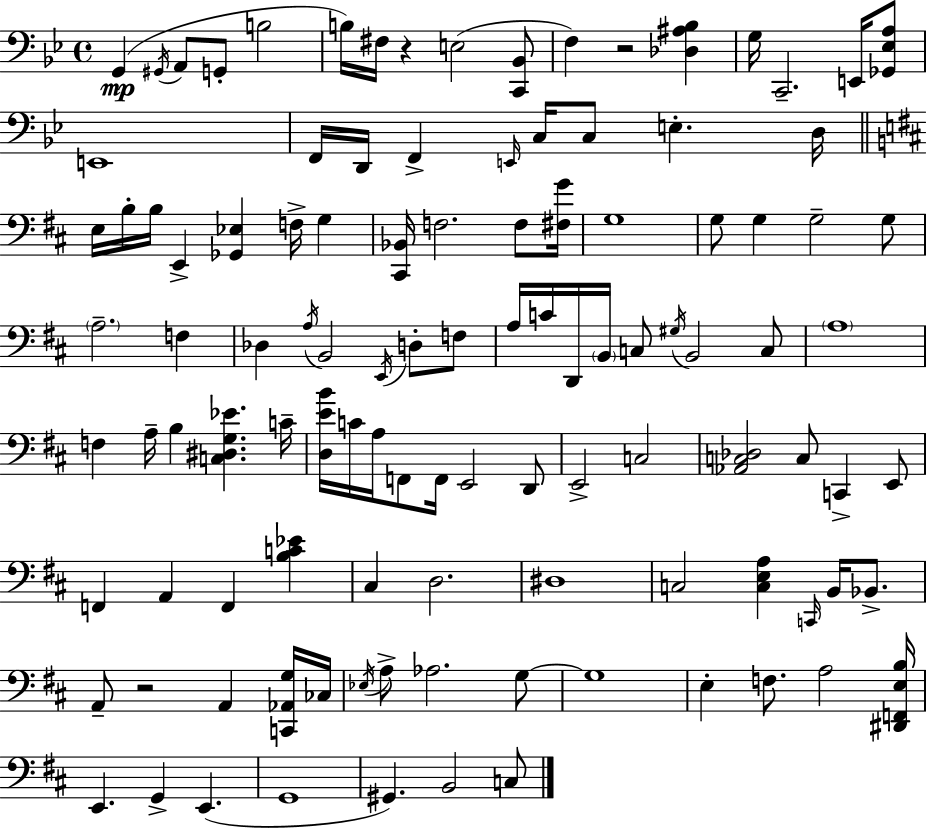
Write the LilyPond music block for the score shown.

{
  \clef bass
  \time 4/4
  \defaultTimeSignature
  \key bes \major
  g,4(\mp \acciaccatura { gis,16 } a,8 g,8-. b2 | b16) fis16 r4 e2( <c, bes,>8 | f4) r2 <des ais bes>4 | g16 c,2.-- e,16 <ges, ees a>8 | \break e,1 | f,16 d,16 f,4-> \grace { e,16 } c16 c8 e4.-. d16 | \bar "||" \break \key d \major e16 b16-. b16 e,4-> <ges, ees>4 f16-> g4 | <cis, bes,>16 f2. f8 <fis g'>16 | g1 | g8 g4 g2-- g8 | \break \parenthesize a2.-- f4 | des4 \acciaccatura { a16 } b,2 \acciaccatura { e,16 } d8-. f8 | a16 c'16 d,16 \parenthesize b,16 c8 \acciaccatura { gis16 } b,2 c8 | \parenthesize a1 | \break f4 a16-- b4 <c dis g ees'>4. c'16-- | <d e' b'>16 c'16 a16 f,8 f,16 e,2 d,8 | e,2-> c2 | <aes, c des>2 c8 c,4-> e,8 | \break f,4 a,4 f,4 <b c' ees'>4 | cis4 d2. | dis1 | c2 <c e a>4 \grace { c,16 } b,16 bes,8.-> | \break a,8-- r2 a,4 <c, aes, g>16 ces16 | \acciaccatura { ees16 } a8-> aes2. g8~ | g1 | e4-. f8. a2 <dis, f, e b>16 | \break e,4. g,4-> e,4.( | g,1 | gis,4.) b,2 c8 | \bar "|."
}